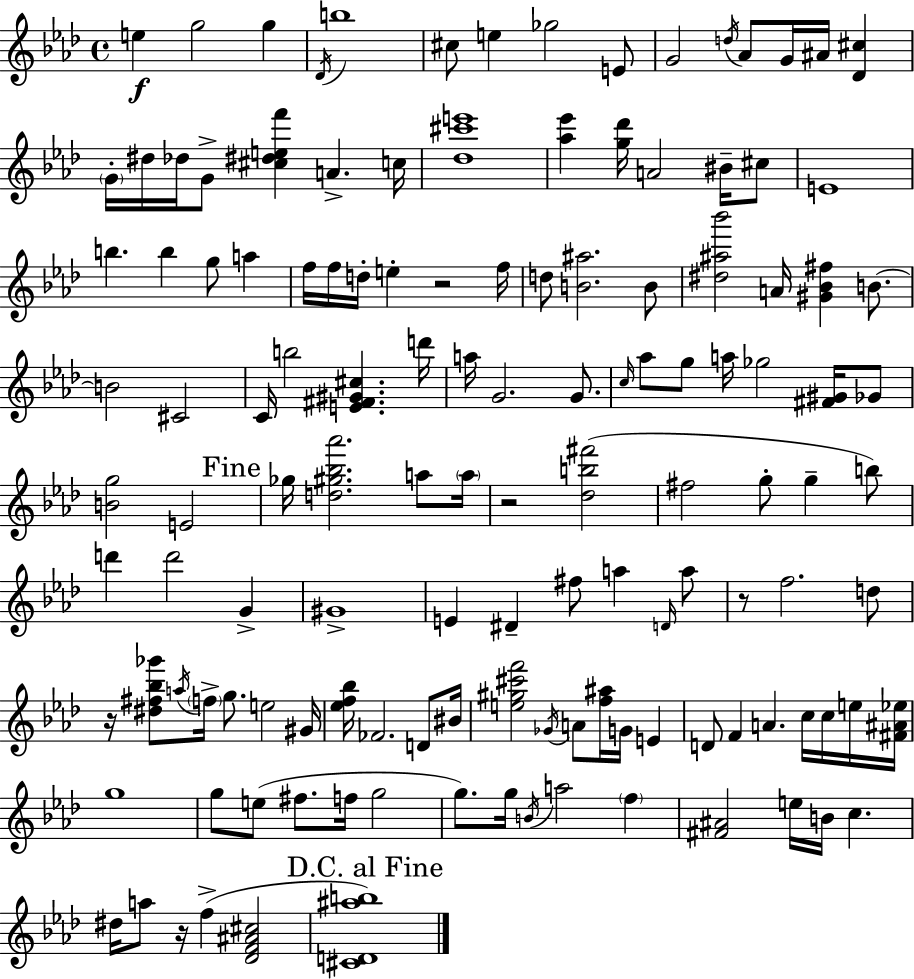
E5/q G5/h G5/q {Db4/s} B5/w C#5/e E5/q Gb5/h E4/e G4/h {D5/s} Ab4/e G4/s A#4/s [Db4,C#5]/q G4/s D#5/s Db5/s G4/e [C#5,D#5,E5,F6]/q A4/q. C5/s [Db5,C#6,E6]/w [Ab5,Eb6]/q [G5,Db6]/s A4/h B#4/s C#5/e E4/w B5/q. B5/q G5/e A5/q F5/s F5/s D5/s E5/q R/h F5/s D5/e [B4,A#5]/h. B4/e [D#5,A#5,Bb6]/h A4/s [G#4,Bb4,F#5]/q B4/e. B4/h C#4/h C4/s B5/h [E4,F#4,G#4,C#5]/q. D6/s A5/s G4/h. G4/e. {C5/s} Ab5/e G5/e A5/s Gb5/h [F#4,G#4]/s Gb4/e [B4,G5]/h E4/h Gb5/s [D5,G#5,Bb5,Ab6]/h. A5/e A5/s R/h [Db5,B5,F#6]/h F#5/h G5/e G5/q B5/e D6/q D6/h G4/q G#4/w E4/q D#4/q F#5/e A5/q {D4/s} A5/e R/e F5/h. D5/e R/s [D#5,F#5,Bb5,Gb6]/e {A5/s} F5/s G5/e. E5/h G#4/s [Eb5,F5,Bb5]/s Fb4/h. D4/e B#4/s [E5,G#5,C#6,F6]/h {Gb4/s} A4/e [F5,A#5]/s G4/s E4/q D4/e F4/q A4/q. C5/s C5/s E5/s [F#4,A#4,Eb5]/s G5/w G5/e E5/e F#5/e. F5/s G5/h G5/e. G5/s {B4/s} A5/h F5/q [F#4,A#4]/h E5/s B4/s C5/q. D#5/s A5/e R/s F5/q [Db4,F4,A#4,C#5]/h [C#4,D4,A#5,B5]/w